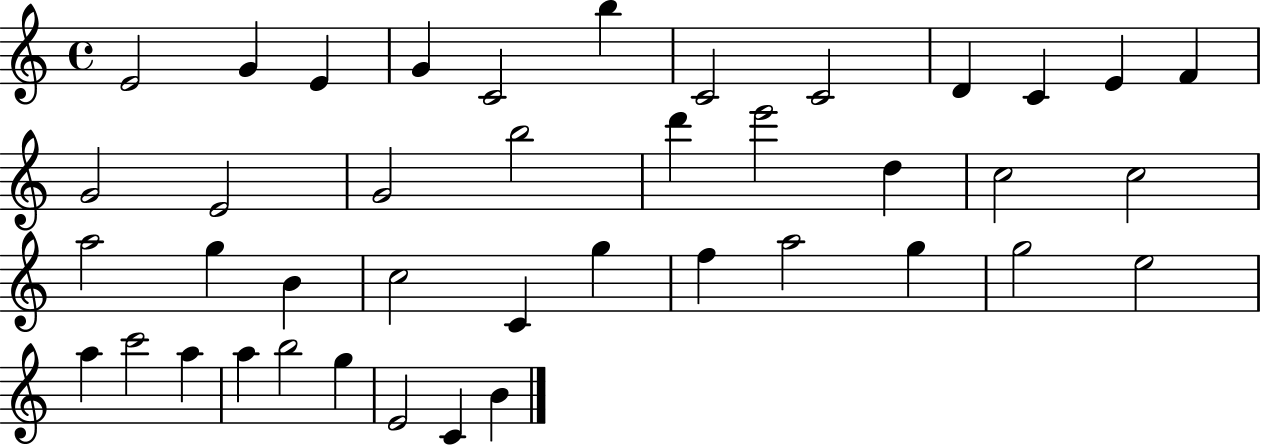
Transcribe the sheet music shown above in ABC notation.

X:1
T:
M:C
L:1/8
K:C
E4 G2 E2 | G2 C4 b2 | C4 C4 | D2 C2 E2 F2 |
G4 E4 | G4 b4 | d'2 e'4 d2 | c4 c4 |
a4 g2 B2 | c4 C2 g2 | f2 a4 g2 | g4 e4 |
a2 c'4 a2 | a2 b4 g2 | E4 C2 B2 |]